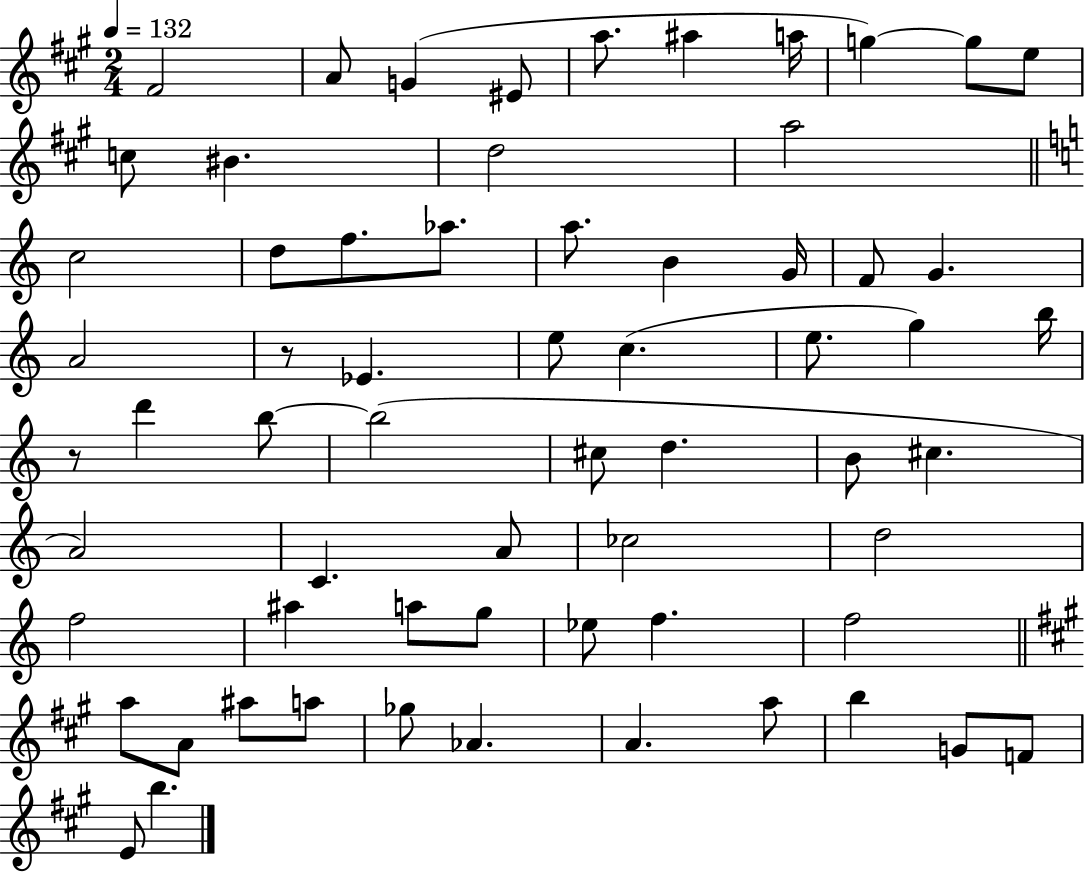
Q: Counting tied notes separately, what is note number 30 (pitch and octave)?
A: B5